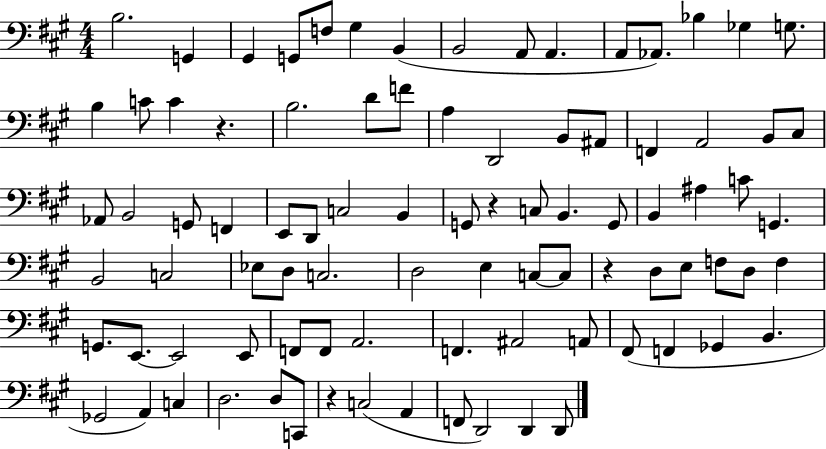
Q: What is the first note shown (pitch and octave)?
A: B3